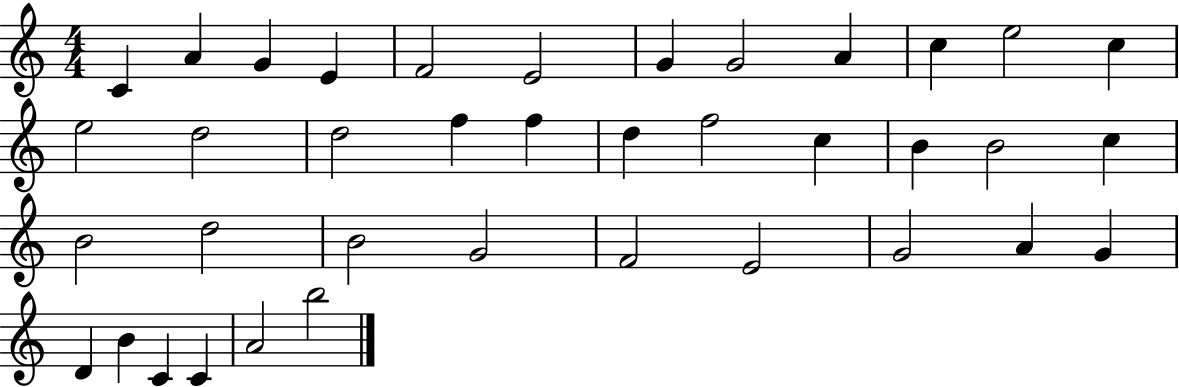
C4/q A4/q G4/q E4/q F4/h E4/h G4/q G4/h A4/q C5/q E5/h C5/q E5/h D5/h D5/h F5/q F5/q D5/q F5/h C5/q B4/q B4/h C5/q B4/h D5/h B4/h G4/h F4/h E4/h G4/h A4/q G4/q D4/q B4/q C4/q C4/q A4/h B5/h